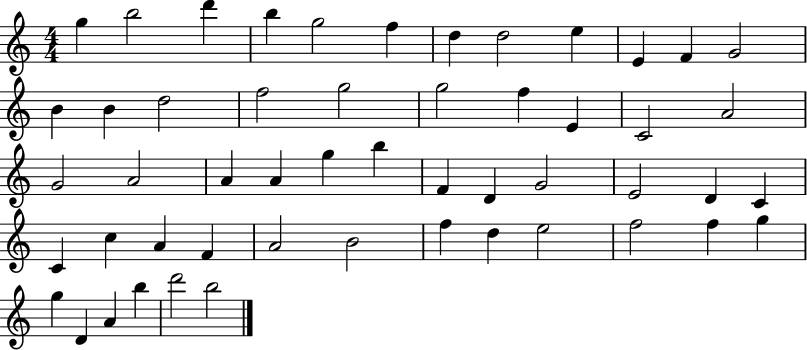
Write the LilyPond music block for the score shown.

{
  \clef treble
  \numericTimeSignature
  \time 4/4
  \key c \major
  g''4 b''2 d'''4 | b''4 g''2 f''4 | d''4 d''2 e''4 | e'4 f'4 g'2 | \break b'4 b'4 d''2 | f''2 g''2 | g''2 f''4 e'4 | c'2 a'2 | \break g'2 a'2 | a'4 a'4 g''4 b''4 | f'4 d'4 g'2 | e'2 d'4 c'4 | \break c'4 c''4 a'4 f'4 | a'2 b'2 | f''4 d''4 e''2 | f''2 f''4 g''4 | \break g''4 d'4 a'4 b''4 | d'''2 b''2 | \bar "|."
}